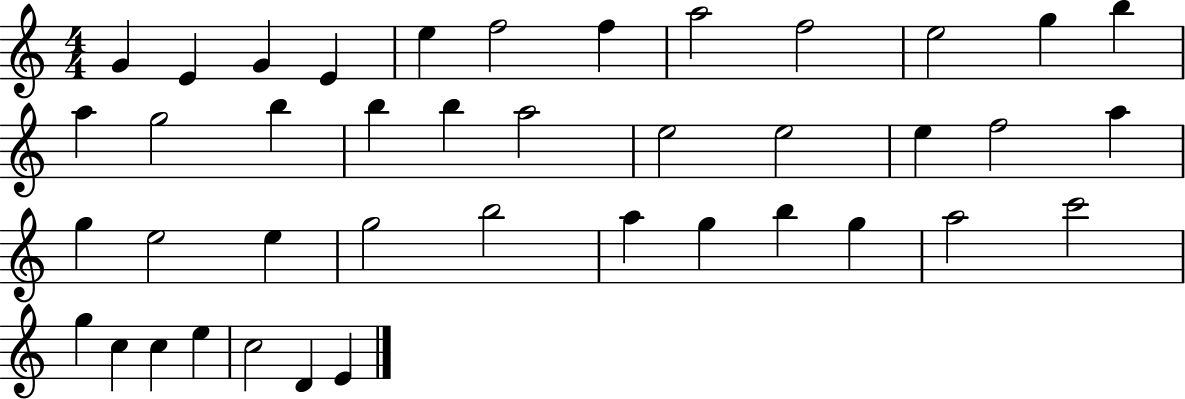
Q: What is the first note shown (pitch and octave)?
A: G4